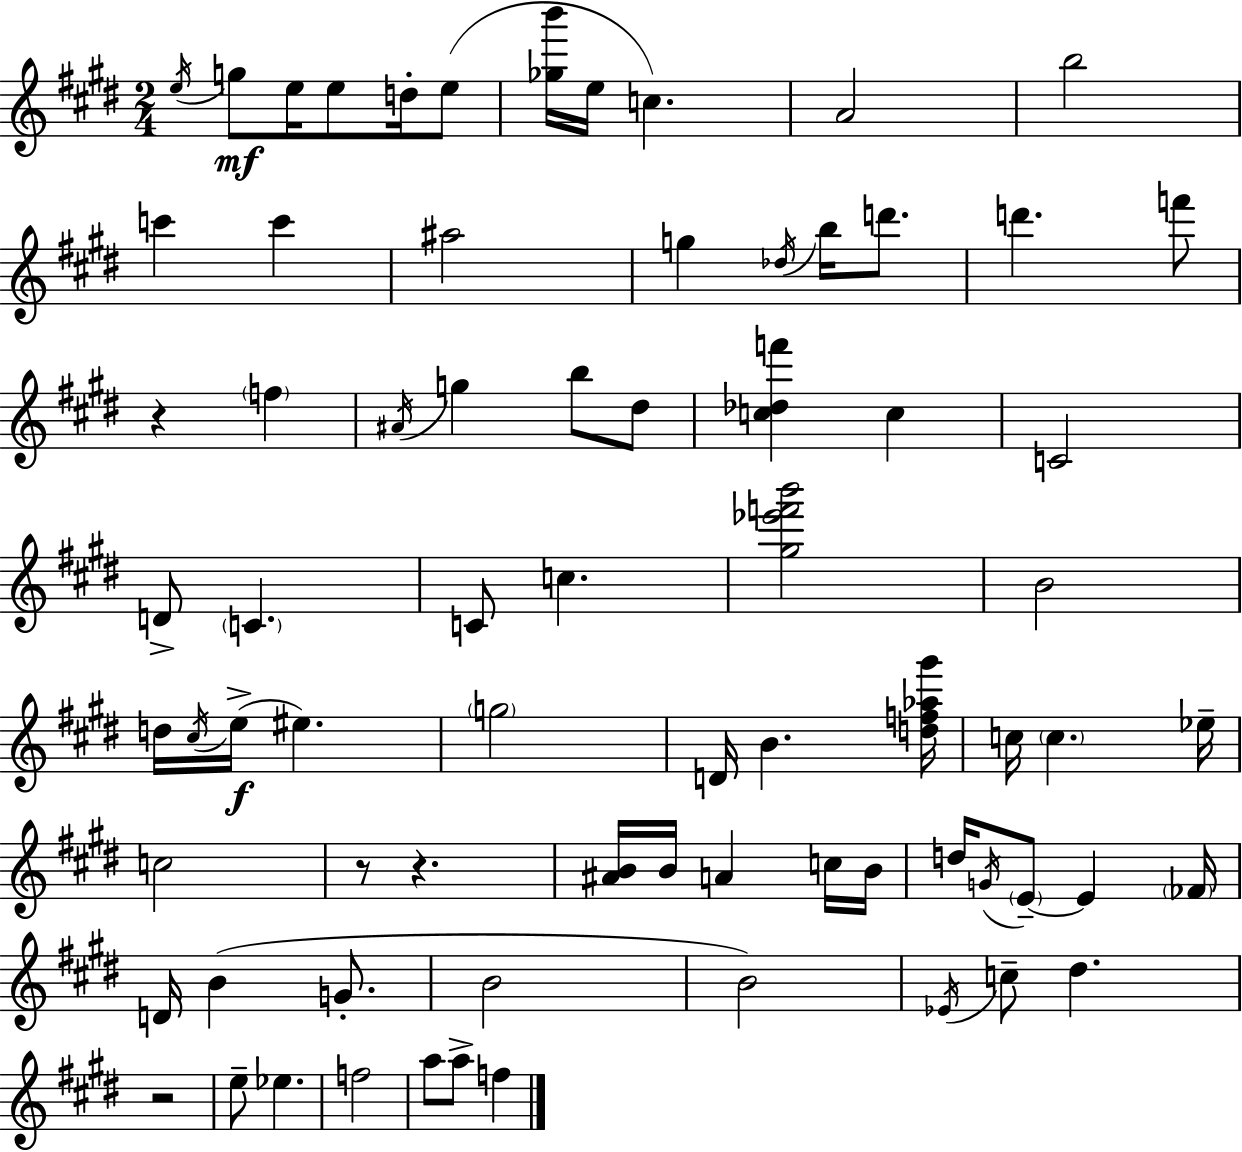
X:1
T:
M:2/4
L:1/8
K:E
{/e/2} !mf!=g e/2 e .=d/2 (e | [_gb']/2 e/2 =c3) | A4 | b4 |
=c'2 =c'2 | ^a4 | =g2 {/_d/2} b/2 =d'3/2 | =d'3 =f' |
z2 =f2 | {/^A/2} =g2 b d | [=c_d=f']2 =c2 | =C4 |
!accent!=D =C3 | =C =c3 | [g_e'=f'b']4 | B4 |
=d/2 {/c/2} (!f!!accent!e/2 ^e3) | =g4 | =D/2 B3 [=d=f_ag']/2 | =c/2 =c3 !tenuto!_e/2 |
=c4 | z z3 | [^AB]/2 B/2 =A2 =c/2 B/2 | =d/2 {/=G/2} !tenuto!E- E2 _F/2 |
=D/2 (B2 .=G3/2 | B4 | B4) | {/_E/2} !tenuto!=c d3 |
z4 | !tenuto!e _e3 | =f4 | a !accent!a =f2 |]